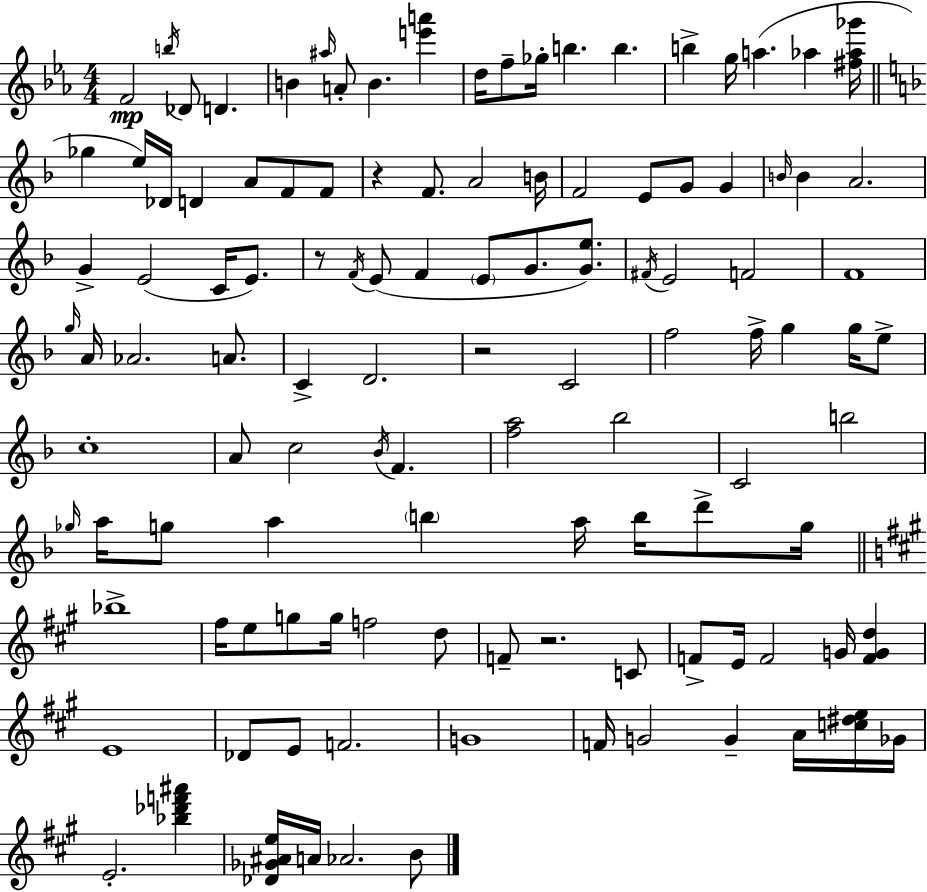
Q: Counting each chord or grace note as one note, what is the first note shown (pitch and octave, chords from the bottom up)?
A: F4